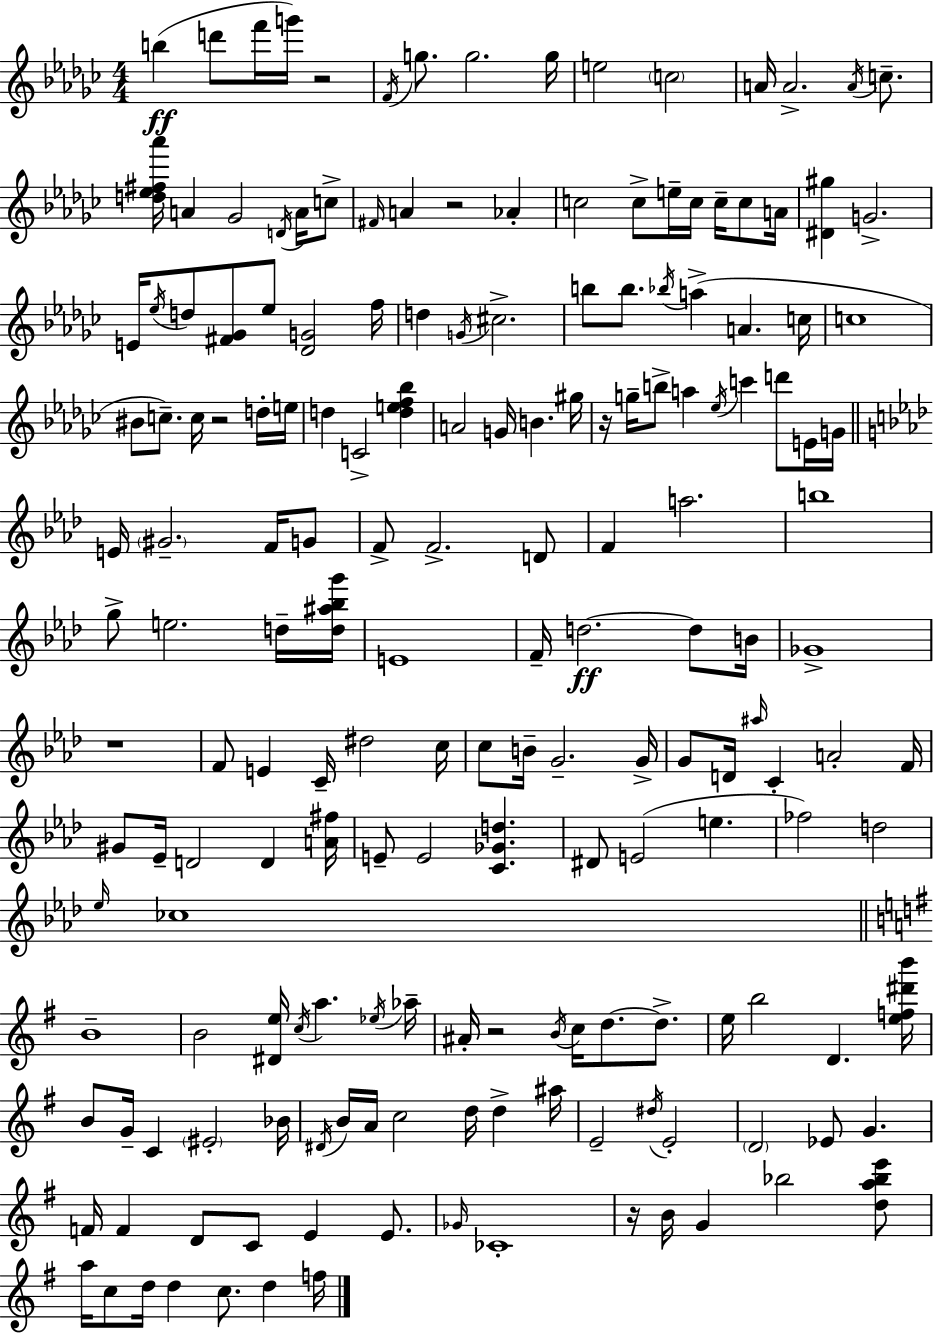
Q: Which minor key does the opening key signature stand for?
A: Eb minor